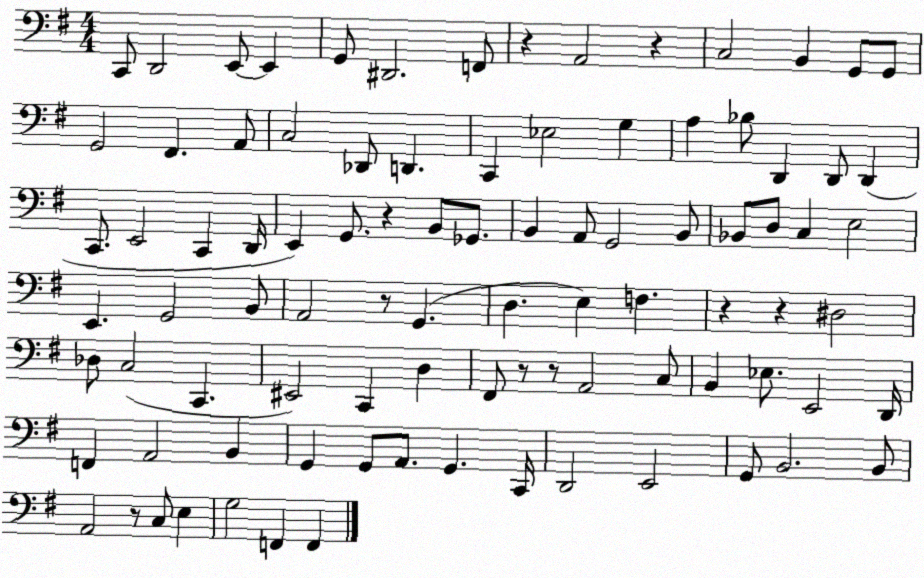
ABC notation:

X:1
T:
M:4/4
L:1/8
K:G clef=bass
C,, D,,4 E,,- E,,2 | G,, ^D,,6 =F,, | z2 A,,4 z2 | C,4 B,,2 G,, G,, |
G,,4 F,,3 A,, | C,4 _D,, =D,,3 | C,,2 _E,4 G,2 | A,2 _B, D,,2 D,, (D,,2 |
C,,3/2 E,,4 C,,2 D,,/2 | E,,2) G,,3/2 z2 B,, _G,,3/2 | B,,2 A,, G,,4 B,, | _B,, D, C,2 E,4 |
E,,3 G,,4 B,, | A,,4 z (G,,3 | D,3 E,2) =F,3 | z2 z2 ^D,4 |
_D, (C,4 C,,3 | ^E,,4) C,,2 D,2 | F,, z z A,,4 C, | B,,2 _E,3/2 =E,,4 D,,/2 |
=F,,2 A,,4 B,,2 | G,,2 G,, A,,3/2 G,,3 C,,/2 | D,,4 E,,4 | G,, B,,6 B,, |
A,,4 z C, E,2 | G,4 =F,,2 =F,,2 |]